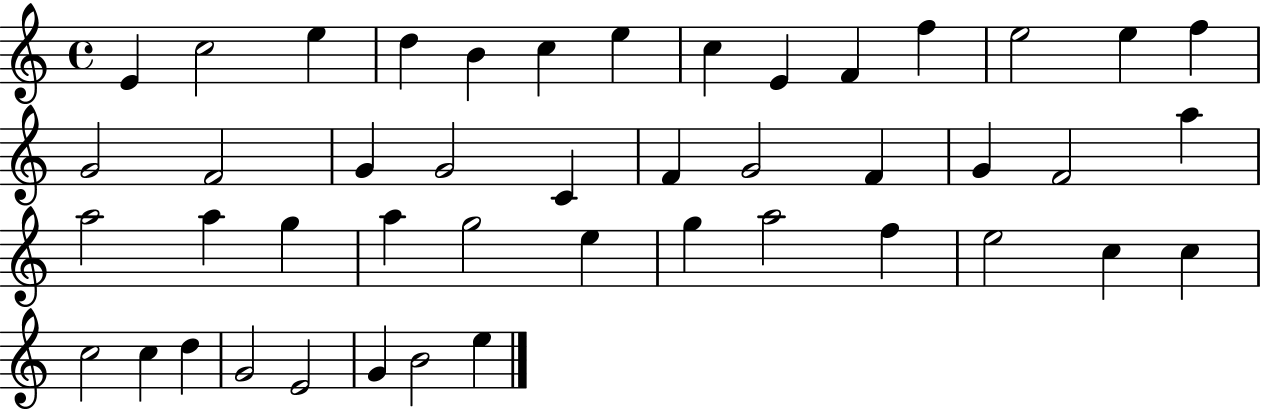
{
  \clef treble
  \time 4/4
  \defaultTimeSignature
  \key c \major
  e'4 c''2 e''4 | d''4 b'4 c''4 e''4 | c''4 e'4 f'4 f''4 | e''2 e''4 f''4 | \break g'2 f'2 | g'4 g'2 c'4 | f'4 g'2 f'4 | g'4 f'2 a''4 | \break a''2 a''4 g''4 | a''4 g''2 e''4 | g''4 a''2 f''4 | e''2 c''4 c''4 | \break c''2 c''4 d''4 | g'2 e'2 | g'4 b'2 e''4 | \bar "|."
}